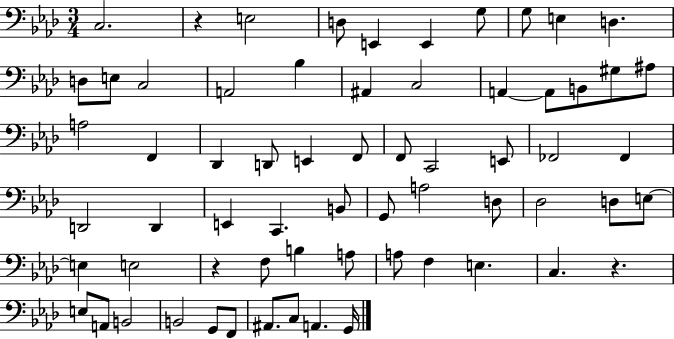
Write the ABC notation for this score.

X:1
T:
M:3/4
L:1/8
K:Ab clef=bass
C,6 | z2 =E,4 | =D, =E,,2 =E,,2 G, | G, =E,2 =D,3 |
=D, =E, C,4 | =A,,4 B,2 | ^A,,2 C,4 | =A,,2- =A,, =B,, ^G, ^A, |
=A,4 F,,2 | D,,2 =D,, =E,,2 F,, | F,, C,,4 =E,, | _F,,4 _F,,2 |
=D,,4 =D,,2 | =E,,2 C,,3 =B,, | G,, =A,4 =D, | D,4 =D, =E,- |
=E,2 =E,4 | z2 F, =B,2 =A, | =A, F,2 =E,3 | C,3 z3 |
=E, =A,, =B,,4 | =B,,4 G,, F,, | ^A,,3/2 C, =A,,3 G,,/2 |]